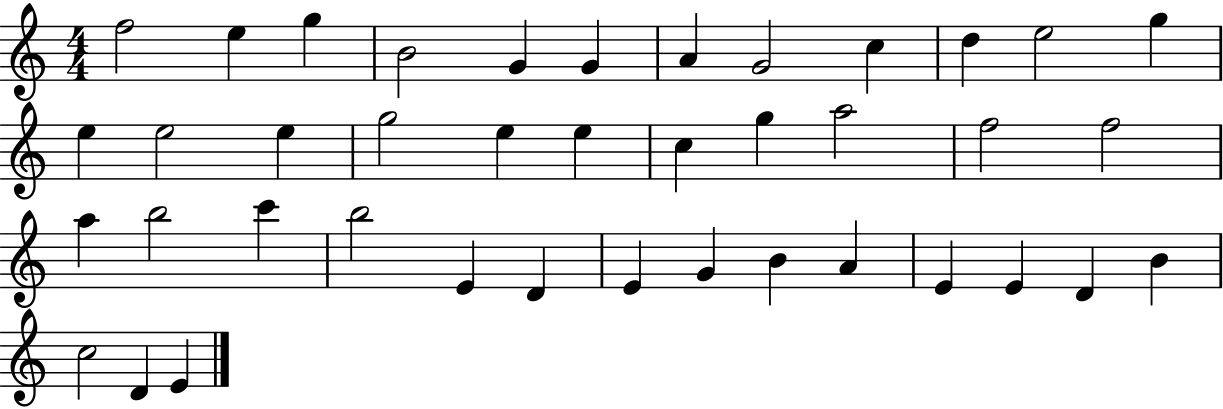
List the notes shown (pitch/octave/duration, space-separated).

F5/h E5/q G5/q B4/h G4/q G4/q A4/q G4/h C5/q D5/q E5/h G5/q E5/q E5/h E5/q G5/h E5/q E5/q C5/q G5/q A5/h F5/h F5/h A5/q B5/h C6/q B5/h E4/q D4/q E4/q G4/q B4/q A4/q E4/q E4/q D4/q B4/q C5/h D4/q E4/q